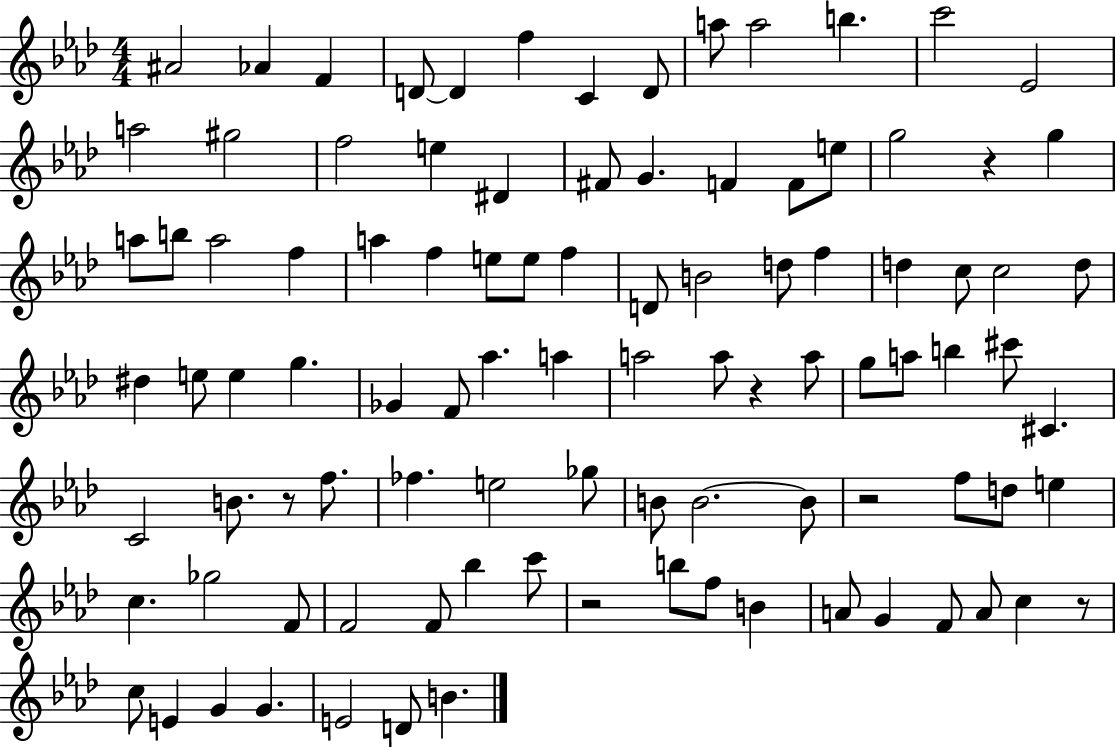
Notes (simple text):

A#4/h Ab4/q F4/q D4/e D4/q F5/q C4/q D4/e A5/e A5/h B5/q. C6/h Eb4/h A5/h G#5/h F5/h E5/q D#4/q F#4/e G4/q. F4/q F4/e E5/e G5/h R/q G5/q A5/e B5/e A5/h F5/q A5/q F5/q E5/e E5/e F5/q D4/e B4/h D5/e F5/q D5/q C5/e C5/h D5/e D#5/q E5/e E5/q G5/q. Gb4/q F4/e Ab5/q. A5/q A5/h A5/e R/q A5/e G5/e A5/e B5/q C#6/e C#4/q. C4/h B4/e. R/e F5/e. Fb5/q. E5/h Gb5/e B4/e B4/h. B4/e R/h F5/e D5/e E5/q C5/q. Gb5/h F4/e F4/h F4/e Bb5/q C6/e R/h B5/e F5/e B4/q A4/e G4/q F4/e A4/e C5/q R/e C5/e E4/q G4/q G4/q. E4/h D4/e B4/q.